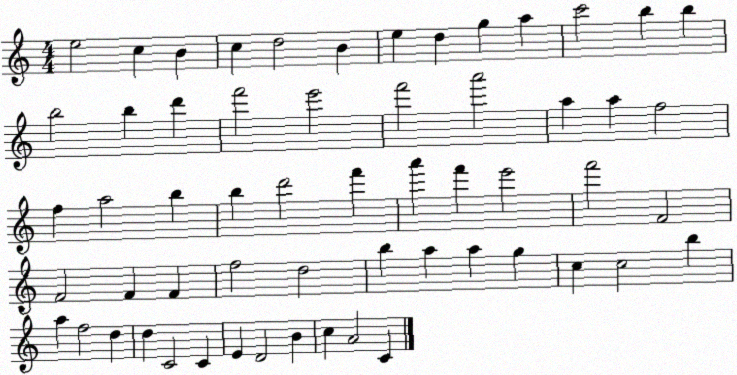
X:1
T:
M:4/4
L:1/8
K:C
e4 c2 B2 | c2 d4 B2 | e2 d2 g2 a2 | c'4 b2 b2 |
b4 b2 d'2 | f'4 e'4 | f'4 a'4 | a2 a2 f4 |
f2 a4 b2 | b2 d'4 f'2 | a'2 f'2 e'4 | f'4 F4 |
F4 F2 F2 | f4 d4 | b2 a2 a2 g2 | c2 c4 b2 |
a2 f4 d2 | d2 C4 C2 | E2 D4 B2 | c2 A4 C2 |]